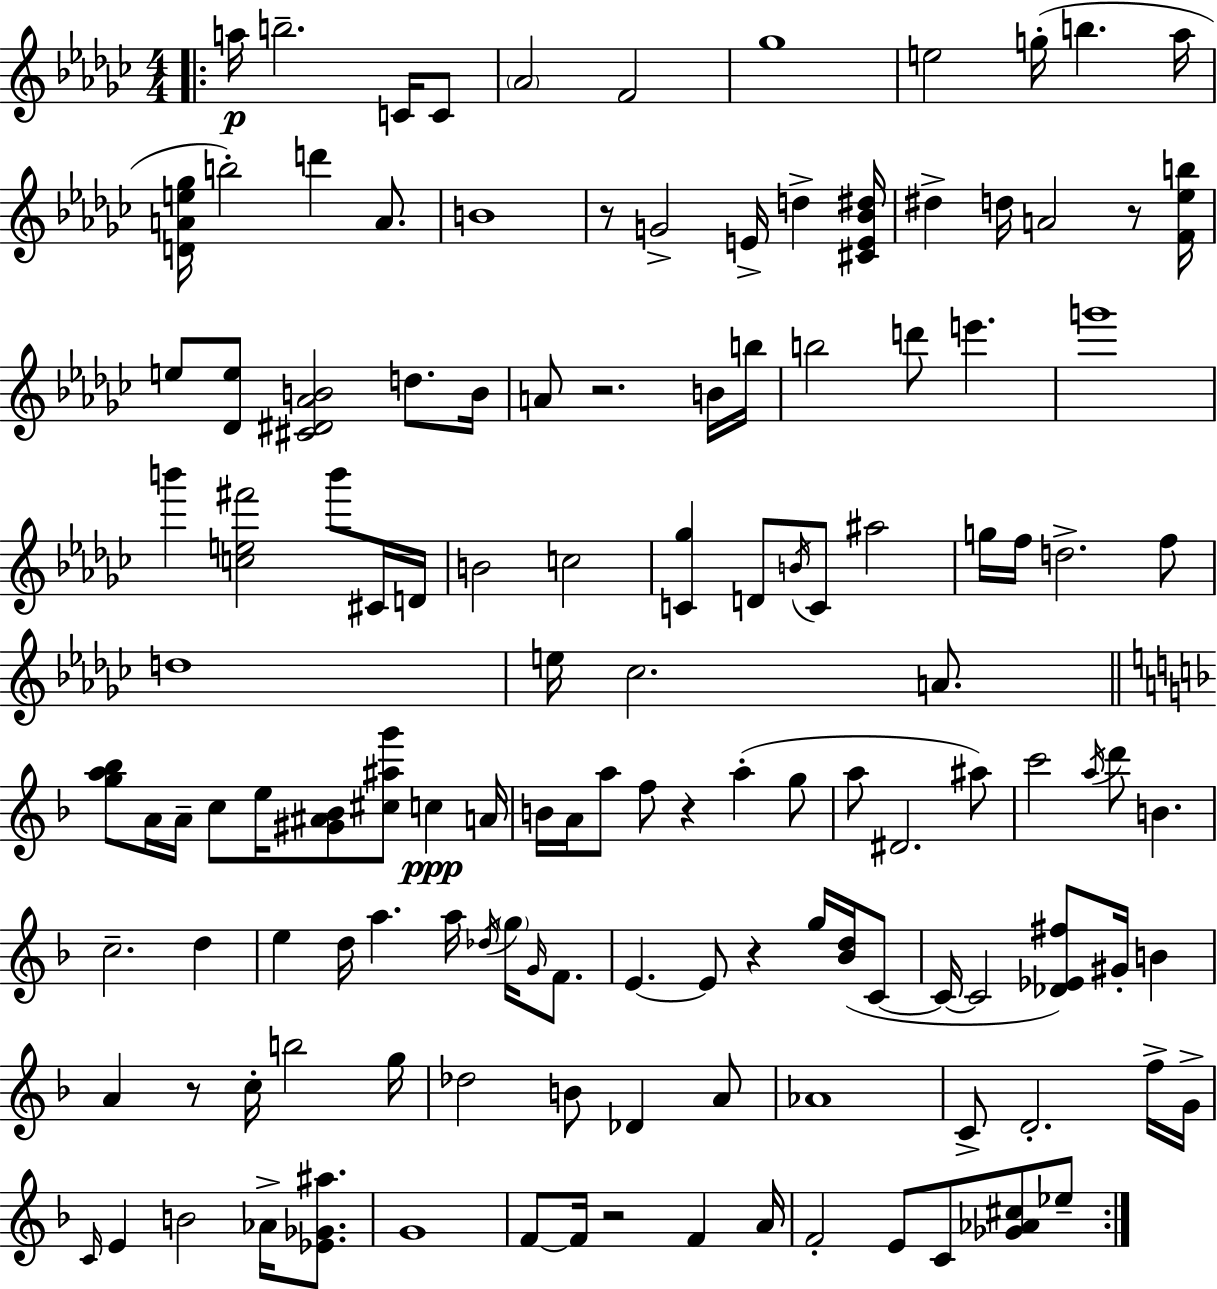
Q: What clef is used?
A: treble